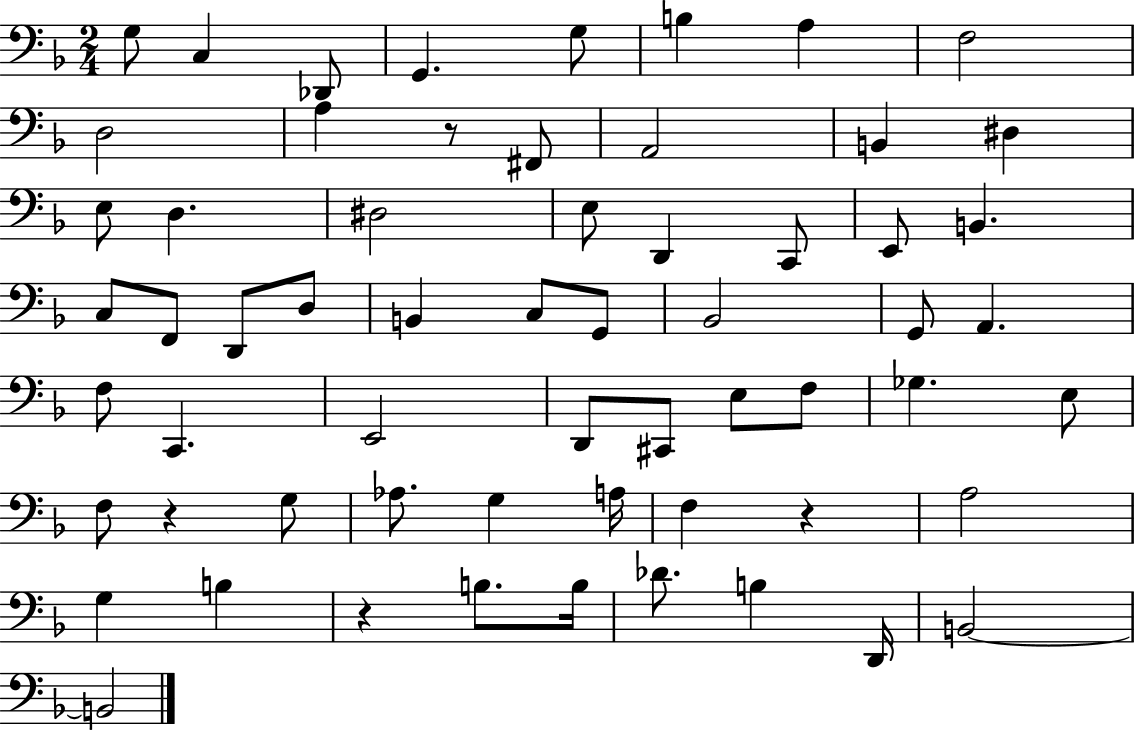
G3/e C3/q Db2/e G2/q. G3/e B3/q A3/q F3/h D3/h A3/q R/e F#2/e A2/h B2/q D#3/q E3/e D3/q. D#3/h E3/e D2/q C2/e E2/e B2/q. C3/e F2/e D2/e D3/e B2/q C3/e G2/e Bb2/h G2/e A2/q. F3/e C2/q. E2/h D2/e C#2/e E3/e F3/e Gb3/q. E3/e F3/e R/q G3/e Ab3/e. G3/q A3/s F3/q R/q A3/h G3/q B3/q R/q B3/e. B3/s Db4/e. B3/q D2/s B2/h B2/h